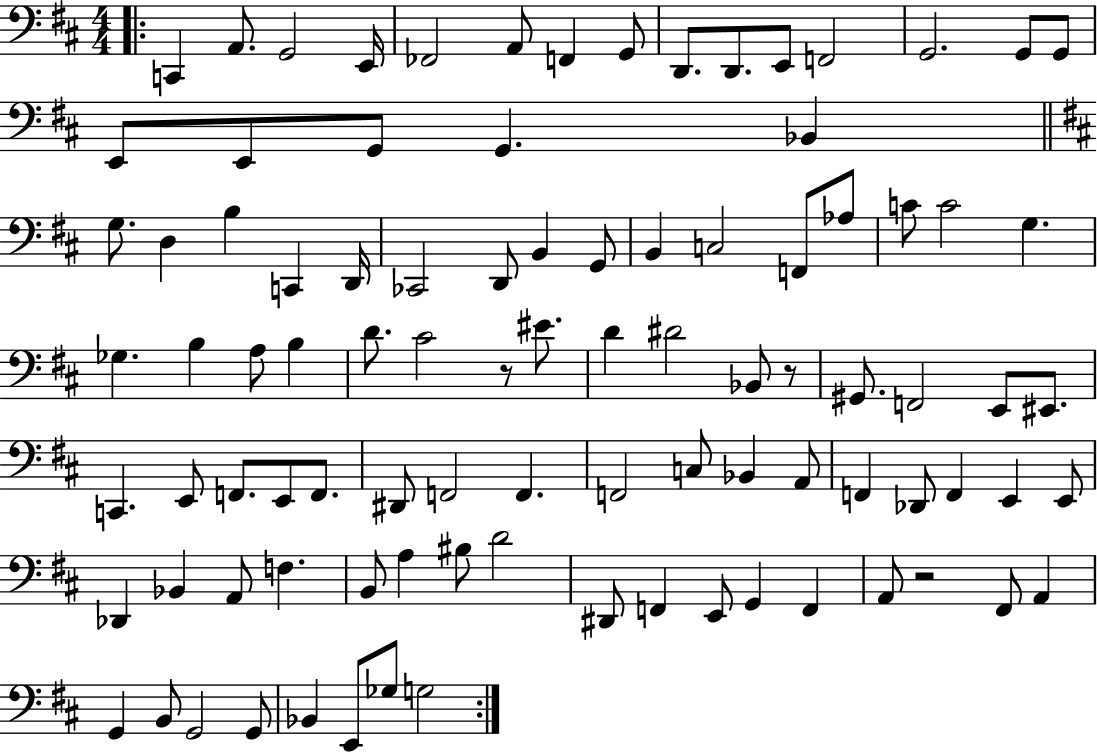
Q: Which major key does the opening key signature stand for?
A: D major